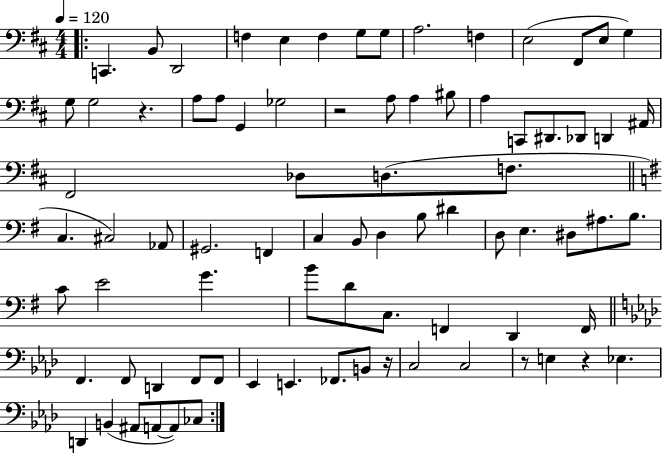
{
  \clef bass
  \numericTimeSignature
  \time 4/4
  \key d \major
  \tempo 4 = 120
  \repeat volta 2 { \bar ".|:" c,4. b,8 d,2 | f4 e4 f4 g8 g8 | a2. f4 | e2( fis,8 e8 g4) | \break g8 g2 r4. | a8 a8 g,4 ges2 | r2 a8 a4 bis8 | a4 c,8 dis,8. des,8 d,4 ais,16 | \break fis,2 des8 d8.( f8. | \bar "||" \break \key e \minor c4. cis2) aes,8 | gis,2. f,4 | c4 b,8 d4 b8 dis'4 | d8 e4. dis8 ais8. b8. | \break c'8 e'2 g'4. | b'8 d'8 c8. f,4 d,4 f,16 | \bar "||" \break \key f \minor f,4. f,8 d,4 f,8 f,8 | ees,4 e,4. fes,8. b,8 r16 | c2 c2 | r8 e4 r4 ees4. | \break d,4 b,4( ais,8 a,8~ a,8) ces8 | }
}